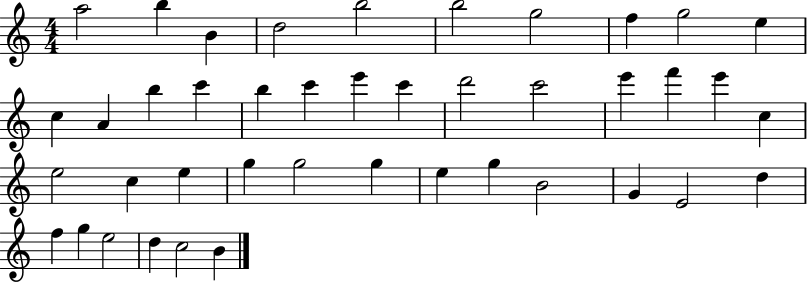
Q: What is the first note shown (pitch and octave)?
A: A5